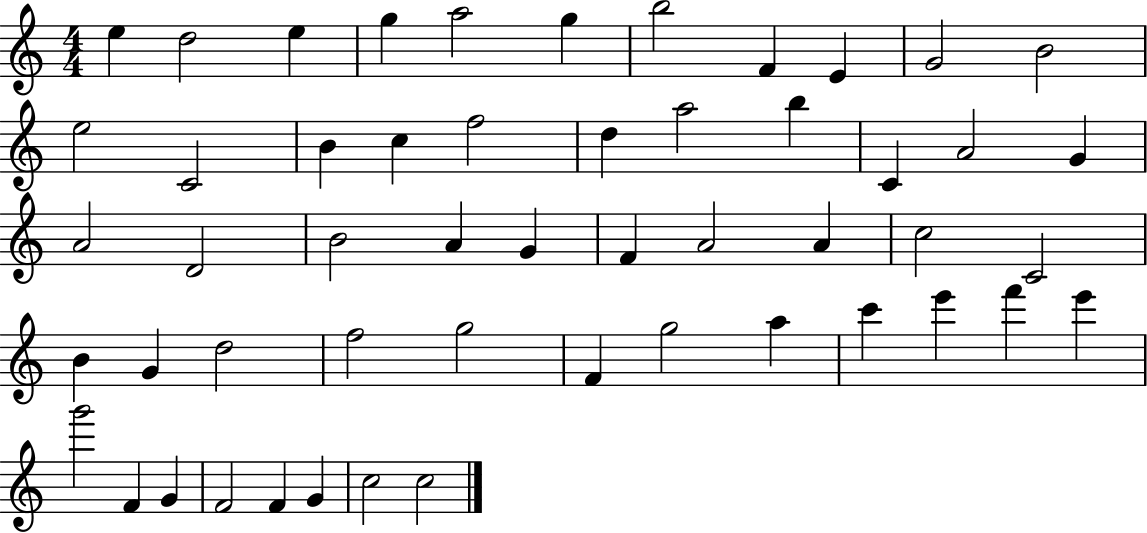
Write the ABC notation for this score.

X:1
T:
M:4/4
L:1/8
K:C
e2 d4 e2 | g2 a4 g2 | b4 F2 E2 | G4 B4 |
e4 C4 | B2 c2 f4 | d2 a4 b2 | C2 A4 G2 |
A4 D4 | B4 A2 G2 | F2 A4 A2 | c4 C4 |
B2 G2 d4 | f4 g4 | F2 g4 a2 | c'2 e'2 f'2 e'2 |
g'4 F2 G2 | F4 F2 G2 | c4 c4 |]